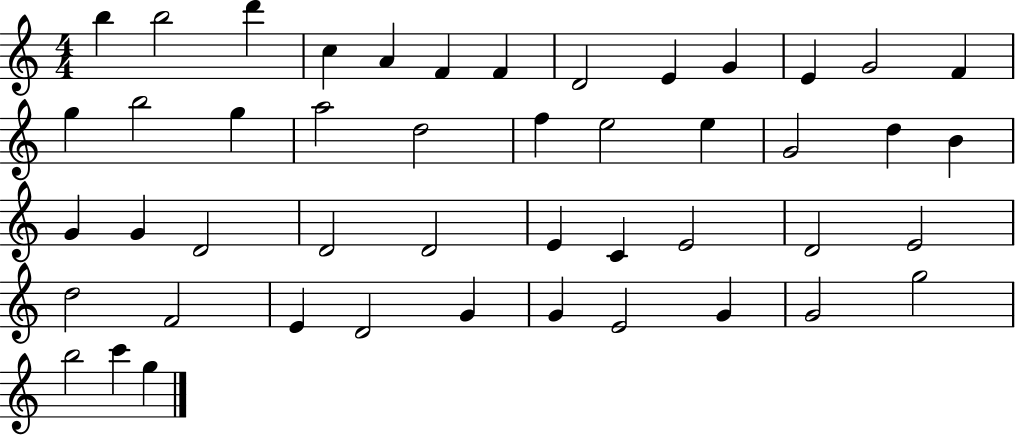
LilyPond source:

{
  \clef treble
  \numericTimeSignature
  \time 4/4
  \key c \major
  b''4 b''2 d'''4 | c''4 a'4 f'4 f'4 | d'2 e'4 g'4 | e'4 g'2 f'4 | \break g''4 b''2 g''4 | a''2 d''2 | f''4 e''2 e''4 | g'2 d''4 b'4 | \break g'4 g'4 d'2 | d'2 d'2 | e'4 c'4 e'2 | d'2 e'2 | \break d''2 f'2 | e'4 d'2 g'4 | g'4 e'2 g'4 | g'2 g''2 | \break b''2 c'''4 g''4 | \bar "|."
}